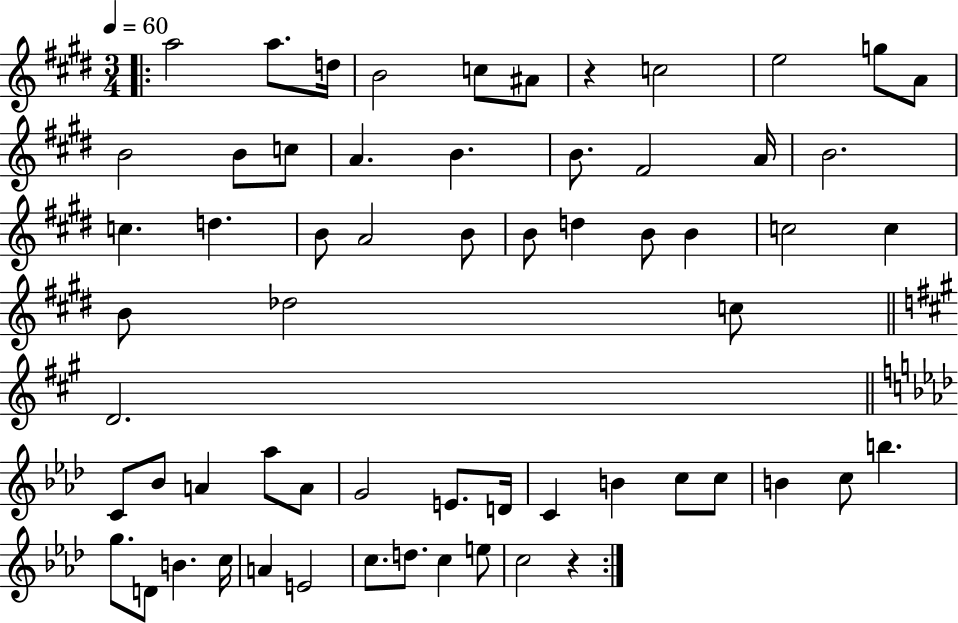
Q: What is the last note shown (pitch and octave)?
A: C5